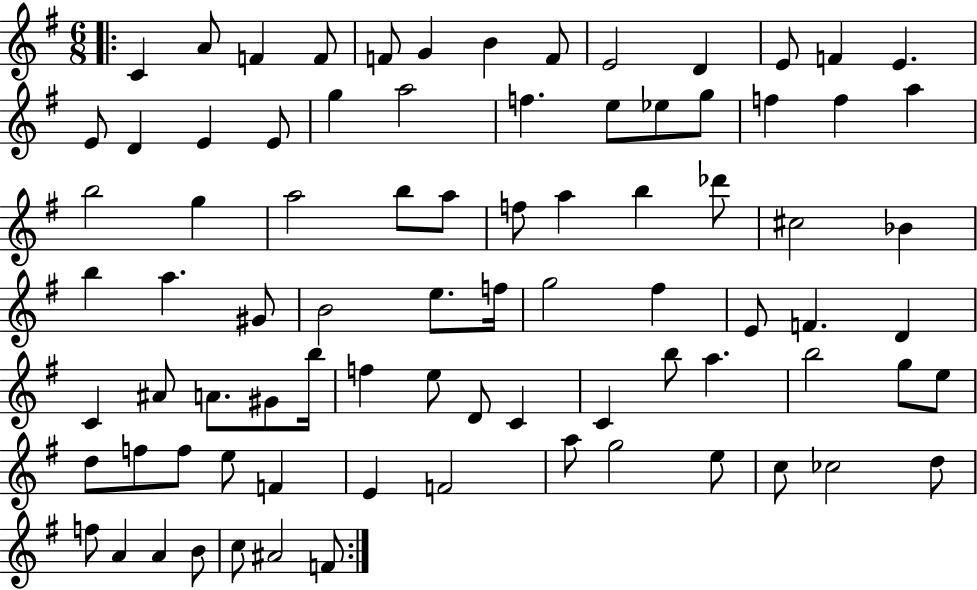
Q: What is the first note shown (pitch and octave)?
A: C4